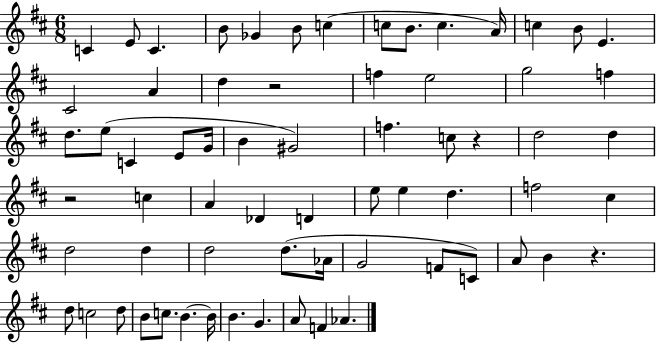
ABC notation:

X:1
T:
M:6/8
L:1/8
K:D
=C2 E =C3 | B _G2 B (=c2 | =c B3/2 =c3 A/2) | =c2 B E3 |
C4 A2 | d2 z4 | =f2 e4 | g4 =f2 |
d3/2 (e =C2 E G/2 | B2 ^G4) | =f3 =c z2 | d4 d2 |
z4 =c2 | A2 _D2 =D2 | e e2 d3 | =f4 c2 |
d4 d2 | d4 (d3/2 _A/2 | G4 =F =C) | A B2 z3 |
d =c4 d | B =c3/2 B3- B/2 | B3 G3 | A =F2 _A3 |]